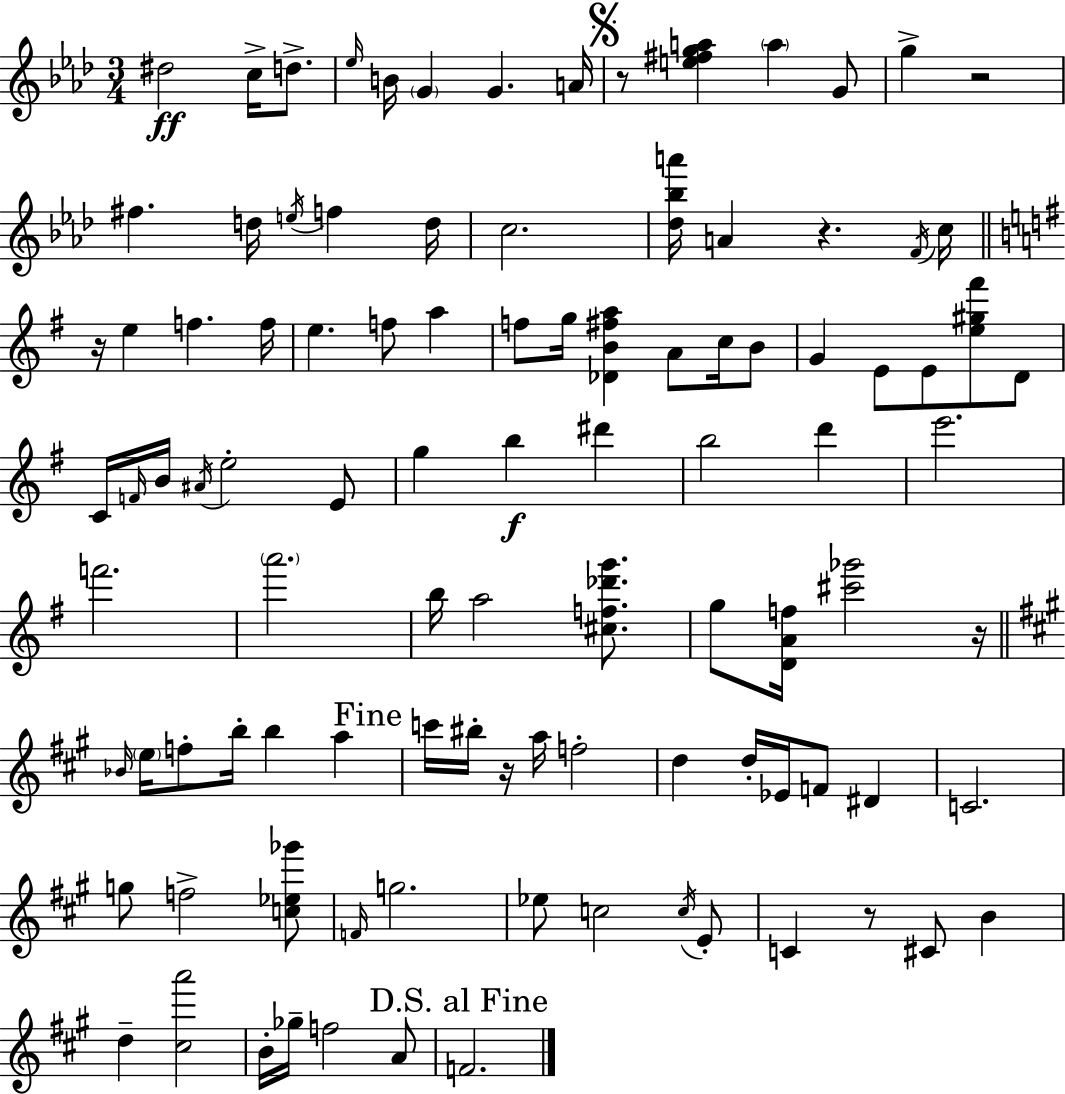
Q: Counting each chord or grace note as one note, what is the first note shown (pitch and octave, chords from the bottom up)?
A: D#5